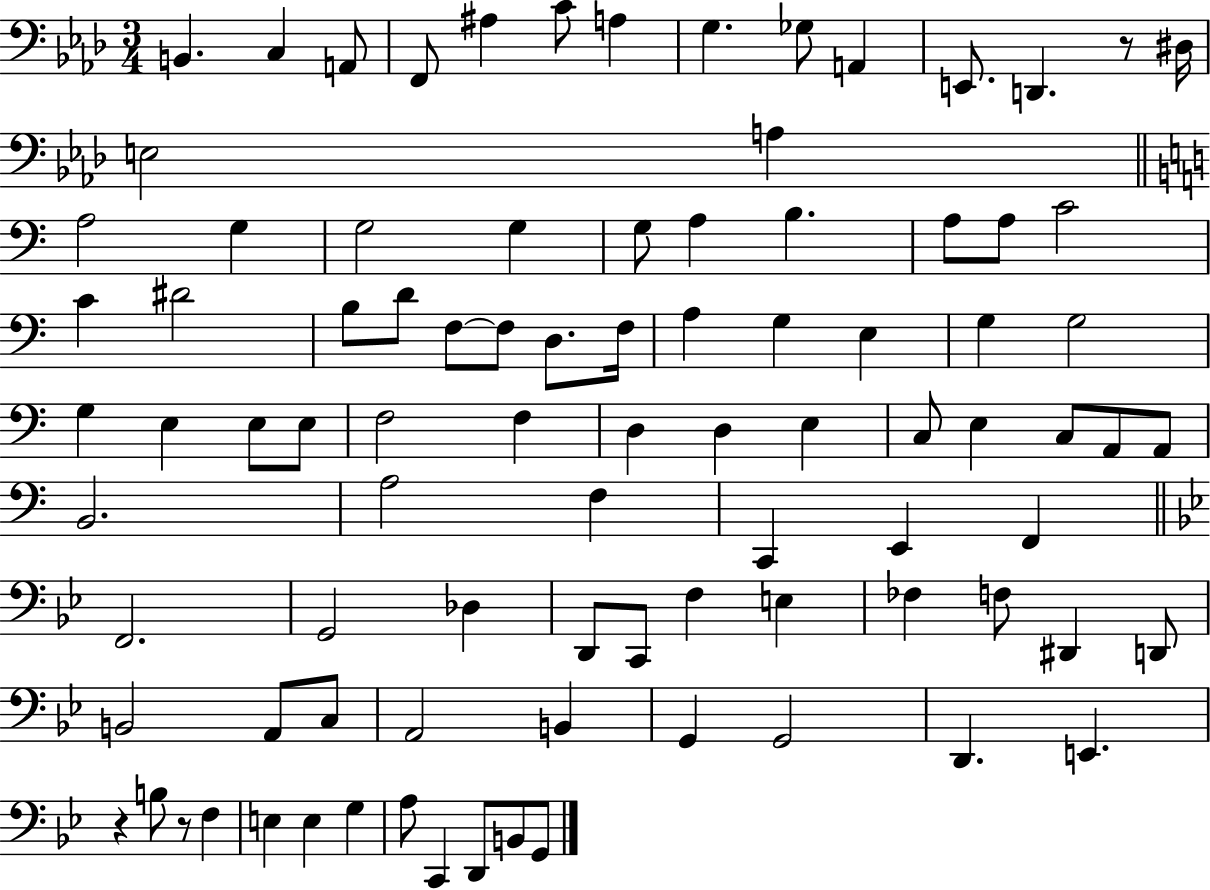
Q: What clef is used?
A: bass